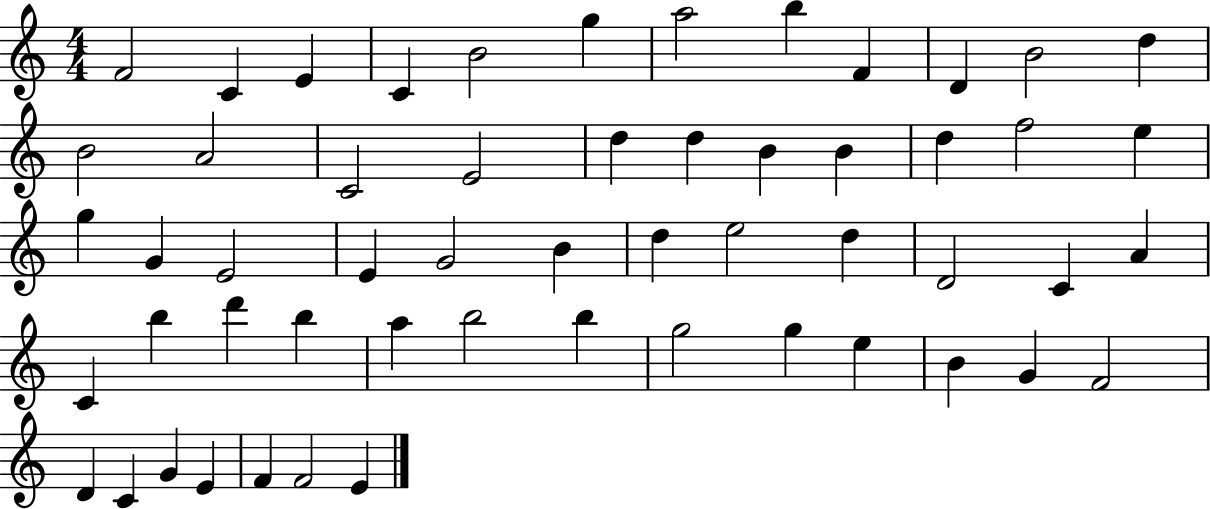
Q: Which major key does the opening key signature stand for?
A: C major